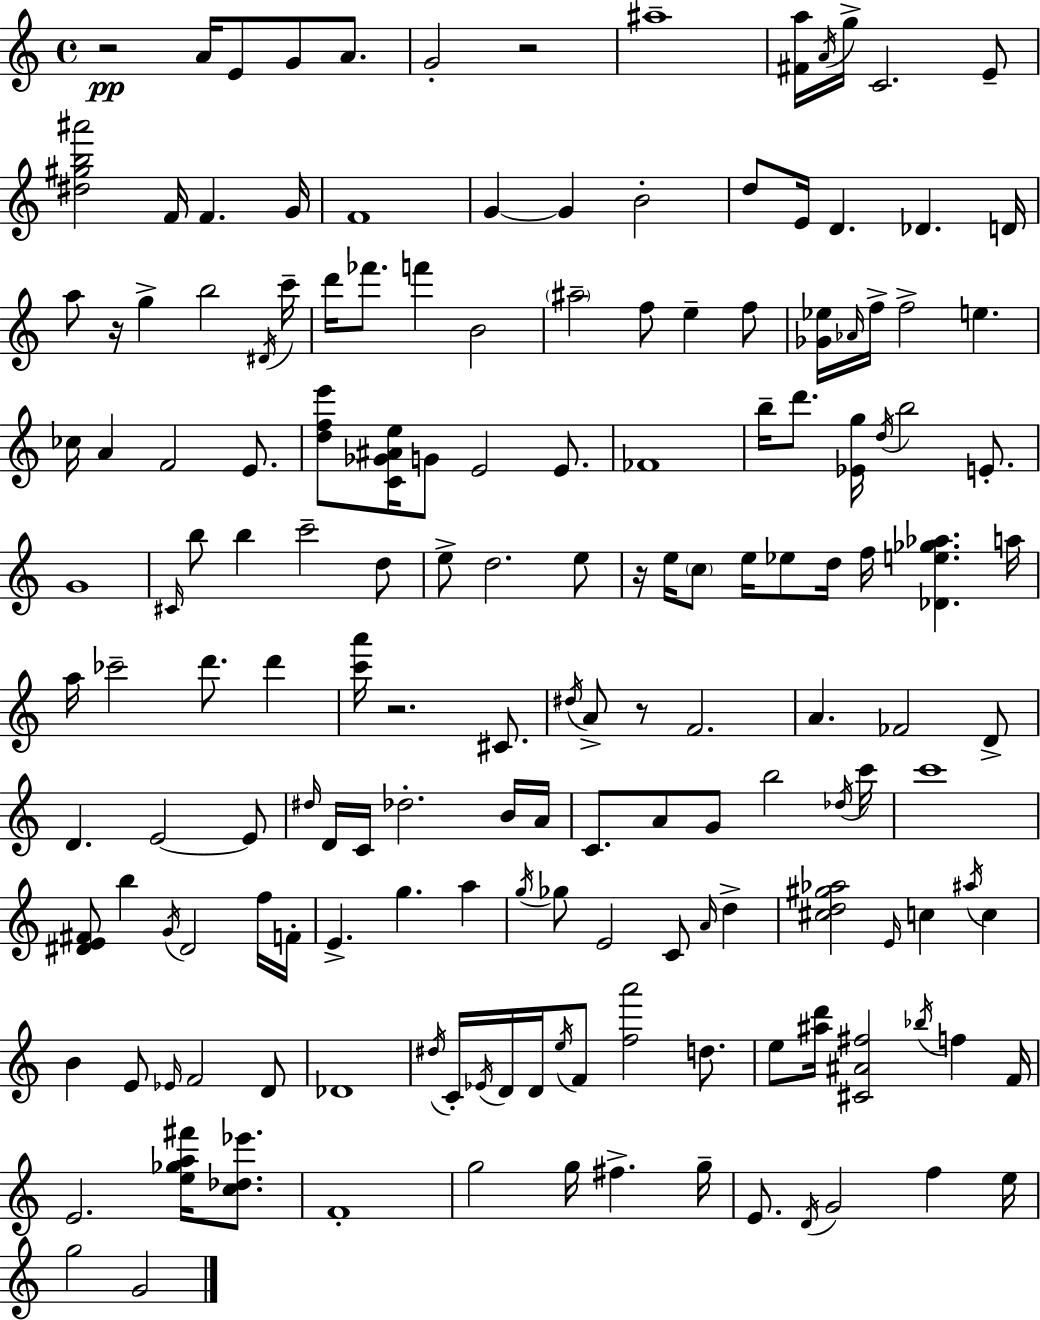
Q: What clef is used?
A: treble